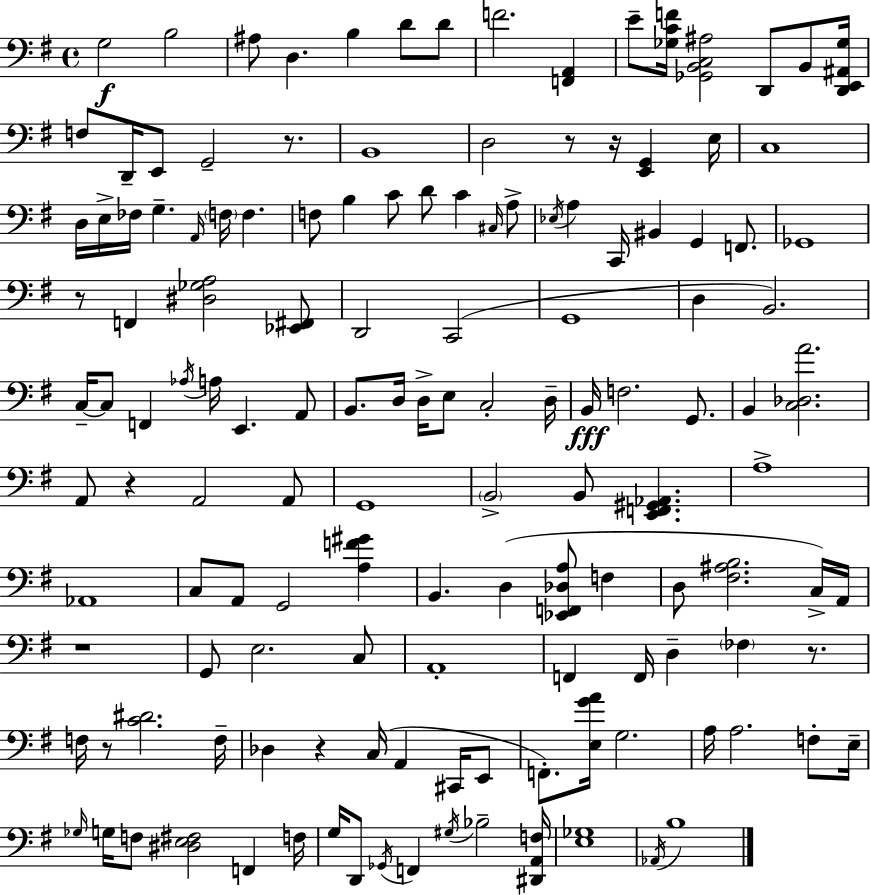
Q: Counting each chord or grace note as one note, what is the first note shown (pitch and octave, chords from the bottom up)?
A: G3